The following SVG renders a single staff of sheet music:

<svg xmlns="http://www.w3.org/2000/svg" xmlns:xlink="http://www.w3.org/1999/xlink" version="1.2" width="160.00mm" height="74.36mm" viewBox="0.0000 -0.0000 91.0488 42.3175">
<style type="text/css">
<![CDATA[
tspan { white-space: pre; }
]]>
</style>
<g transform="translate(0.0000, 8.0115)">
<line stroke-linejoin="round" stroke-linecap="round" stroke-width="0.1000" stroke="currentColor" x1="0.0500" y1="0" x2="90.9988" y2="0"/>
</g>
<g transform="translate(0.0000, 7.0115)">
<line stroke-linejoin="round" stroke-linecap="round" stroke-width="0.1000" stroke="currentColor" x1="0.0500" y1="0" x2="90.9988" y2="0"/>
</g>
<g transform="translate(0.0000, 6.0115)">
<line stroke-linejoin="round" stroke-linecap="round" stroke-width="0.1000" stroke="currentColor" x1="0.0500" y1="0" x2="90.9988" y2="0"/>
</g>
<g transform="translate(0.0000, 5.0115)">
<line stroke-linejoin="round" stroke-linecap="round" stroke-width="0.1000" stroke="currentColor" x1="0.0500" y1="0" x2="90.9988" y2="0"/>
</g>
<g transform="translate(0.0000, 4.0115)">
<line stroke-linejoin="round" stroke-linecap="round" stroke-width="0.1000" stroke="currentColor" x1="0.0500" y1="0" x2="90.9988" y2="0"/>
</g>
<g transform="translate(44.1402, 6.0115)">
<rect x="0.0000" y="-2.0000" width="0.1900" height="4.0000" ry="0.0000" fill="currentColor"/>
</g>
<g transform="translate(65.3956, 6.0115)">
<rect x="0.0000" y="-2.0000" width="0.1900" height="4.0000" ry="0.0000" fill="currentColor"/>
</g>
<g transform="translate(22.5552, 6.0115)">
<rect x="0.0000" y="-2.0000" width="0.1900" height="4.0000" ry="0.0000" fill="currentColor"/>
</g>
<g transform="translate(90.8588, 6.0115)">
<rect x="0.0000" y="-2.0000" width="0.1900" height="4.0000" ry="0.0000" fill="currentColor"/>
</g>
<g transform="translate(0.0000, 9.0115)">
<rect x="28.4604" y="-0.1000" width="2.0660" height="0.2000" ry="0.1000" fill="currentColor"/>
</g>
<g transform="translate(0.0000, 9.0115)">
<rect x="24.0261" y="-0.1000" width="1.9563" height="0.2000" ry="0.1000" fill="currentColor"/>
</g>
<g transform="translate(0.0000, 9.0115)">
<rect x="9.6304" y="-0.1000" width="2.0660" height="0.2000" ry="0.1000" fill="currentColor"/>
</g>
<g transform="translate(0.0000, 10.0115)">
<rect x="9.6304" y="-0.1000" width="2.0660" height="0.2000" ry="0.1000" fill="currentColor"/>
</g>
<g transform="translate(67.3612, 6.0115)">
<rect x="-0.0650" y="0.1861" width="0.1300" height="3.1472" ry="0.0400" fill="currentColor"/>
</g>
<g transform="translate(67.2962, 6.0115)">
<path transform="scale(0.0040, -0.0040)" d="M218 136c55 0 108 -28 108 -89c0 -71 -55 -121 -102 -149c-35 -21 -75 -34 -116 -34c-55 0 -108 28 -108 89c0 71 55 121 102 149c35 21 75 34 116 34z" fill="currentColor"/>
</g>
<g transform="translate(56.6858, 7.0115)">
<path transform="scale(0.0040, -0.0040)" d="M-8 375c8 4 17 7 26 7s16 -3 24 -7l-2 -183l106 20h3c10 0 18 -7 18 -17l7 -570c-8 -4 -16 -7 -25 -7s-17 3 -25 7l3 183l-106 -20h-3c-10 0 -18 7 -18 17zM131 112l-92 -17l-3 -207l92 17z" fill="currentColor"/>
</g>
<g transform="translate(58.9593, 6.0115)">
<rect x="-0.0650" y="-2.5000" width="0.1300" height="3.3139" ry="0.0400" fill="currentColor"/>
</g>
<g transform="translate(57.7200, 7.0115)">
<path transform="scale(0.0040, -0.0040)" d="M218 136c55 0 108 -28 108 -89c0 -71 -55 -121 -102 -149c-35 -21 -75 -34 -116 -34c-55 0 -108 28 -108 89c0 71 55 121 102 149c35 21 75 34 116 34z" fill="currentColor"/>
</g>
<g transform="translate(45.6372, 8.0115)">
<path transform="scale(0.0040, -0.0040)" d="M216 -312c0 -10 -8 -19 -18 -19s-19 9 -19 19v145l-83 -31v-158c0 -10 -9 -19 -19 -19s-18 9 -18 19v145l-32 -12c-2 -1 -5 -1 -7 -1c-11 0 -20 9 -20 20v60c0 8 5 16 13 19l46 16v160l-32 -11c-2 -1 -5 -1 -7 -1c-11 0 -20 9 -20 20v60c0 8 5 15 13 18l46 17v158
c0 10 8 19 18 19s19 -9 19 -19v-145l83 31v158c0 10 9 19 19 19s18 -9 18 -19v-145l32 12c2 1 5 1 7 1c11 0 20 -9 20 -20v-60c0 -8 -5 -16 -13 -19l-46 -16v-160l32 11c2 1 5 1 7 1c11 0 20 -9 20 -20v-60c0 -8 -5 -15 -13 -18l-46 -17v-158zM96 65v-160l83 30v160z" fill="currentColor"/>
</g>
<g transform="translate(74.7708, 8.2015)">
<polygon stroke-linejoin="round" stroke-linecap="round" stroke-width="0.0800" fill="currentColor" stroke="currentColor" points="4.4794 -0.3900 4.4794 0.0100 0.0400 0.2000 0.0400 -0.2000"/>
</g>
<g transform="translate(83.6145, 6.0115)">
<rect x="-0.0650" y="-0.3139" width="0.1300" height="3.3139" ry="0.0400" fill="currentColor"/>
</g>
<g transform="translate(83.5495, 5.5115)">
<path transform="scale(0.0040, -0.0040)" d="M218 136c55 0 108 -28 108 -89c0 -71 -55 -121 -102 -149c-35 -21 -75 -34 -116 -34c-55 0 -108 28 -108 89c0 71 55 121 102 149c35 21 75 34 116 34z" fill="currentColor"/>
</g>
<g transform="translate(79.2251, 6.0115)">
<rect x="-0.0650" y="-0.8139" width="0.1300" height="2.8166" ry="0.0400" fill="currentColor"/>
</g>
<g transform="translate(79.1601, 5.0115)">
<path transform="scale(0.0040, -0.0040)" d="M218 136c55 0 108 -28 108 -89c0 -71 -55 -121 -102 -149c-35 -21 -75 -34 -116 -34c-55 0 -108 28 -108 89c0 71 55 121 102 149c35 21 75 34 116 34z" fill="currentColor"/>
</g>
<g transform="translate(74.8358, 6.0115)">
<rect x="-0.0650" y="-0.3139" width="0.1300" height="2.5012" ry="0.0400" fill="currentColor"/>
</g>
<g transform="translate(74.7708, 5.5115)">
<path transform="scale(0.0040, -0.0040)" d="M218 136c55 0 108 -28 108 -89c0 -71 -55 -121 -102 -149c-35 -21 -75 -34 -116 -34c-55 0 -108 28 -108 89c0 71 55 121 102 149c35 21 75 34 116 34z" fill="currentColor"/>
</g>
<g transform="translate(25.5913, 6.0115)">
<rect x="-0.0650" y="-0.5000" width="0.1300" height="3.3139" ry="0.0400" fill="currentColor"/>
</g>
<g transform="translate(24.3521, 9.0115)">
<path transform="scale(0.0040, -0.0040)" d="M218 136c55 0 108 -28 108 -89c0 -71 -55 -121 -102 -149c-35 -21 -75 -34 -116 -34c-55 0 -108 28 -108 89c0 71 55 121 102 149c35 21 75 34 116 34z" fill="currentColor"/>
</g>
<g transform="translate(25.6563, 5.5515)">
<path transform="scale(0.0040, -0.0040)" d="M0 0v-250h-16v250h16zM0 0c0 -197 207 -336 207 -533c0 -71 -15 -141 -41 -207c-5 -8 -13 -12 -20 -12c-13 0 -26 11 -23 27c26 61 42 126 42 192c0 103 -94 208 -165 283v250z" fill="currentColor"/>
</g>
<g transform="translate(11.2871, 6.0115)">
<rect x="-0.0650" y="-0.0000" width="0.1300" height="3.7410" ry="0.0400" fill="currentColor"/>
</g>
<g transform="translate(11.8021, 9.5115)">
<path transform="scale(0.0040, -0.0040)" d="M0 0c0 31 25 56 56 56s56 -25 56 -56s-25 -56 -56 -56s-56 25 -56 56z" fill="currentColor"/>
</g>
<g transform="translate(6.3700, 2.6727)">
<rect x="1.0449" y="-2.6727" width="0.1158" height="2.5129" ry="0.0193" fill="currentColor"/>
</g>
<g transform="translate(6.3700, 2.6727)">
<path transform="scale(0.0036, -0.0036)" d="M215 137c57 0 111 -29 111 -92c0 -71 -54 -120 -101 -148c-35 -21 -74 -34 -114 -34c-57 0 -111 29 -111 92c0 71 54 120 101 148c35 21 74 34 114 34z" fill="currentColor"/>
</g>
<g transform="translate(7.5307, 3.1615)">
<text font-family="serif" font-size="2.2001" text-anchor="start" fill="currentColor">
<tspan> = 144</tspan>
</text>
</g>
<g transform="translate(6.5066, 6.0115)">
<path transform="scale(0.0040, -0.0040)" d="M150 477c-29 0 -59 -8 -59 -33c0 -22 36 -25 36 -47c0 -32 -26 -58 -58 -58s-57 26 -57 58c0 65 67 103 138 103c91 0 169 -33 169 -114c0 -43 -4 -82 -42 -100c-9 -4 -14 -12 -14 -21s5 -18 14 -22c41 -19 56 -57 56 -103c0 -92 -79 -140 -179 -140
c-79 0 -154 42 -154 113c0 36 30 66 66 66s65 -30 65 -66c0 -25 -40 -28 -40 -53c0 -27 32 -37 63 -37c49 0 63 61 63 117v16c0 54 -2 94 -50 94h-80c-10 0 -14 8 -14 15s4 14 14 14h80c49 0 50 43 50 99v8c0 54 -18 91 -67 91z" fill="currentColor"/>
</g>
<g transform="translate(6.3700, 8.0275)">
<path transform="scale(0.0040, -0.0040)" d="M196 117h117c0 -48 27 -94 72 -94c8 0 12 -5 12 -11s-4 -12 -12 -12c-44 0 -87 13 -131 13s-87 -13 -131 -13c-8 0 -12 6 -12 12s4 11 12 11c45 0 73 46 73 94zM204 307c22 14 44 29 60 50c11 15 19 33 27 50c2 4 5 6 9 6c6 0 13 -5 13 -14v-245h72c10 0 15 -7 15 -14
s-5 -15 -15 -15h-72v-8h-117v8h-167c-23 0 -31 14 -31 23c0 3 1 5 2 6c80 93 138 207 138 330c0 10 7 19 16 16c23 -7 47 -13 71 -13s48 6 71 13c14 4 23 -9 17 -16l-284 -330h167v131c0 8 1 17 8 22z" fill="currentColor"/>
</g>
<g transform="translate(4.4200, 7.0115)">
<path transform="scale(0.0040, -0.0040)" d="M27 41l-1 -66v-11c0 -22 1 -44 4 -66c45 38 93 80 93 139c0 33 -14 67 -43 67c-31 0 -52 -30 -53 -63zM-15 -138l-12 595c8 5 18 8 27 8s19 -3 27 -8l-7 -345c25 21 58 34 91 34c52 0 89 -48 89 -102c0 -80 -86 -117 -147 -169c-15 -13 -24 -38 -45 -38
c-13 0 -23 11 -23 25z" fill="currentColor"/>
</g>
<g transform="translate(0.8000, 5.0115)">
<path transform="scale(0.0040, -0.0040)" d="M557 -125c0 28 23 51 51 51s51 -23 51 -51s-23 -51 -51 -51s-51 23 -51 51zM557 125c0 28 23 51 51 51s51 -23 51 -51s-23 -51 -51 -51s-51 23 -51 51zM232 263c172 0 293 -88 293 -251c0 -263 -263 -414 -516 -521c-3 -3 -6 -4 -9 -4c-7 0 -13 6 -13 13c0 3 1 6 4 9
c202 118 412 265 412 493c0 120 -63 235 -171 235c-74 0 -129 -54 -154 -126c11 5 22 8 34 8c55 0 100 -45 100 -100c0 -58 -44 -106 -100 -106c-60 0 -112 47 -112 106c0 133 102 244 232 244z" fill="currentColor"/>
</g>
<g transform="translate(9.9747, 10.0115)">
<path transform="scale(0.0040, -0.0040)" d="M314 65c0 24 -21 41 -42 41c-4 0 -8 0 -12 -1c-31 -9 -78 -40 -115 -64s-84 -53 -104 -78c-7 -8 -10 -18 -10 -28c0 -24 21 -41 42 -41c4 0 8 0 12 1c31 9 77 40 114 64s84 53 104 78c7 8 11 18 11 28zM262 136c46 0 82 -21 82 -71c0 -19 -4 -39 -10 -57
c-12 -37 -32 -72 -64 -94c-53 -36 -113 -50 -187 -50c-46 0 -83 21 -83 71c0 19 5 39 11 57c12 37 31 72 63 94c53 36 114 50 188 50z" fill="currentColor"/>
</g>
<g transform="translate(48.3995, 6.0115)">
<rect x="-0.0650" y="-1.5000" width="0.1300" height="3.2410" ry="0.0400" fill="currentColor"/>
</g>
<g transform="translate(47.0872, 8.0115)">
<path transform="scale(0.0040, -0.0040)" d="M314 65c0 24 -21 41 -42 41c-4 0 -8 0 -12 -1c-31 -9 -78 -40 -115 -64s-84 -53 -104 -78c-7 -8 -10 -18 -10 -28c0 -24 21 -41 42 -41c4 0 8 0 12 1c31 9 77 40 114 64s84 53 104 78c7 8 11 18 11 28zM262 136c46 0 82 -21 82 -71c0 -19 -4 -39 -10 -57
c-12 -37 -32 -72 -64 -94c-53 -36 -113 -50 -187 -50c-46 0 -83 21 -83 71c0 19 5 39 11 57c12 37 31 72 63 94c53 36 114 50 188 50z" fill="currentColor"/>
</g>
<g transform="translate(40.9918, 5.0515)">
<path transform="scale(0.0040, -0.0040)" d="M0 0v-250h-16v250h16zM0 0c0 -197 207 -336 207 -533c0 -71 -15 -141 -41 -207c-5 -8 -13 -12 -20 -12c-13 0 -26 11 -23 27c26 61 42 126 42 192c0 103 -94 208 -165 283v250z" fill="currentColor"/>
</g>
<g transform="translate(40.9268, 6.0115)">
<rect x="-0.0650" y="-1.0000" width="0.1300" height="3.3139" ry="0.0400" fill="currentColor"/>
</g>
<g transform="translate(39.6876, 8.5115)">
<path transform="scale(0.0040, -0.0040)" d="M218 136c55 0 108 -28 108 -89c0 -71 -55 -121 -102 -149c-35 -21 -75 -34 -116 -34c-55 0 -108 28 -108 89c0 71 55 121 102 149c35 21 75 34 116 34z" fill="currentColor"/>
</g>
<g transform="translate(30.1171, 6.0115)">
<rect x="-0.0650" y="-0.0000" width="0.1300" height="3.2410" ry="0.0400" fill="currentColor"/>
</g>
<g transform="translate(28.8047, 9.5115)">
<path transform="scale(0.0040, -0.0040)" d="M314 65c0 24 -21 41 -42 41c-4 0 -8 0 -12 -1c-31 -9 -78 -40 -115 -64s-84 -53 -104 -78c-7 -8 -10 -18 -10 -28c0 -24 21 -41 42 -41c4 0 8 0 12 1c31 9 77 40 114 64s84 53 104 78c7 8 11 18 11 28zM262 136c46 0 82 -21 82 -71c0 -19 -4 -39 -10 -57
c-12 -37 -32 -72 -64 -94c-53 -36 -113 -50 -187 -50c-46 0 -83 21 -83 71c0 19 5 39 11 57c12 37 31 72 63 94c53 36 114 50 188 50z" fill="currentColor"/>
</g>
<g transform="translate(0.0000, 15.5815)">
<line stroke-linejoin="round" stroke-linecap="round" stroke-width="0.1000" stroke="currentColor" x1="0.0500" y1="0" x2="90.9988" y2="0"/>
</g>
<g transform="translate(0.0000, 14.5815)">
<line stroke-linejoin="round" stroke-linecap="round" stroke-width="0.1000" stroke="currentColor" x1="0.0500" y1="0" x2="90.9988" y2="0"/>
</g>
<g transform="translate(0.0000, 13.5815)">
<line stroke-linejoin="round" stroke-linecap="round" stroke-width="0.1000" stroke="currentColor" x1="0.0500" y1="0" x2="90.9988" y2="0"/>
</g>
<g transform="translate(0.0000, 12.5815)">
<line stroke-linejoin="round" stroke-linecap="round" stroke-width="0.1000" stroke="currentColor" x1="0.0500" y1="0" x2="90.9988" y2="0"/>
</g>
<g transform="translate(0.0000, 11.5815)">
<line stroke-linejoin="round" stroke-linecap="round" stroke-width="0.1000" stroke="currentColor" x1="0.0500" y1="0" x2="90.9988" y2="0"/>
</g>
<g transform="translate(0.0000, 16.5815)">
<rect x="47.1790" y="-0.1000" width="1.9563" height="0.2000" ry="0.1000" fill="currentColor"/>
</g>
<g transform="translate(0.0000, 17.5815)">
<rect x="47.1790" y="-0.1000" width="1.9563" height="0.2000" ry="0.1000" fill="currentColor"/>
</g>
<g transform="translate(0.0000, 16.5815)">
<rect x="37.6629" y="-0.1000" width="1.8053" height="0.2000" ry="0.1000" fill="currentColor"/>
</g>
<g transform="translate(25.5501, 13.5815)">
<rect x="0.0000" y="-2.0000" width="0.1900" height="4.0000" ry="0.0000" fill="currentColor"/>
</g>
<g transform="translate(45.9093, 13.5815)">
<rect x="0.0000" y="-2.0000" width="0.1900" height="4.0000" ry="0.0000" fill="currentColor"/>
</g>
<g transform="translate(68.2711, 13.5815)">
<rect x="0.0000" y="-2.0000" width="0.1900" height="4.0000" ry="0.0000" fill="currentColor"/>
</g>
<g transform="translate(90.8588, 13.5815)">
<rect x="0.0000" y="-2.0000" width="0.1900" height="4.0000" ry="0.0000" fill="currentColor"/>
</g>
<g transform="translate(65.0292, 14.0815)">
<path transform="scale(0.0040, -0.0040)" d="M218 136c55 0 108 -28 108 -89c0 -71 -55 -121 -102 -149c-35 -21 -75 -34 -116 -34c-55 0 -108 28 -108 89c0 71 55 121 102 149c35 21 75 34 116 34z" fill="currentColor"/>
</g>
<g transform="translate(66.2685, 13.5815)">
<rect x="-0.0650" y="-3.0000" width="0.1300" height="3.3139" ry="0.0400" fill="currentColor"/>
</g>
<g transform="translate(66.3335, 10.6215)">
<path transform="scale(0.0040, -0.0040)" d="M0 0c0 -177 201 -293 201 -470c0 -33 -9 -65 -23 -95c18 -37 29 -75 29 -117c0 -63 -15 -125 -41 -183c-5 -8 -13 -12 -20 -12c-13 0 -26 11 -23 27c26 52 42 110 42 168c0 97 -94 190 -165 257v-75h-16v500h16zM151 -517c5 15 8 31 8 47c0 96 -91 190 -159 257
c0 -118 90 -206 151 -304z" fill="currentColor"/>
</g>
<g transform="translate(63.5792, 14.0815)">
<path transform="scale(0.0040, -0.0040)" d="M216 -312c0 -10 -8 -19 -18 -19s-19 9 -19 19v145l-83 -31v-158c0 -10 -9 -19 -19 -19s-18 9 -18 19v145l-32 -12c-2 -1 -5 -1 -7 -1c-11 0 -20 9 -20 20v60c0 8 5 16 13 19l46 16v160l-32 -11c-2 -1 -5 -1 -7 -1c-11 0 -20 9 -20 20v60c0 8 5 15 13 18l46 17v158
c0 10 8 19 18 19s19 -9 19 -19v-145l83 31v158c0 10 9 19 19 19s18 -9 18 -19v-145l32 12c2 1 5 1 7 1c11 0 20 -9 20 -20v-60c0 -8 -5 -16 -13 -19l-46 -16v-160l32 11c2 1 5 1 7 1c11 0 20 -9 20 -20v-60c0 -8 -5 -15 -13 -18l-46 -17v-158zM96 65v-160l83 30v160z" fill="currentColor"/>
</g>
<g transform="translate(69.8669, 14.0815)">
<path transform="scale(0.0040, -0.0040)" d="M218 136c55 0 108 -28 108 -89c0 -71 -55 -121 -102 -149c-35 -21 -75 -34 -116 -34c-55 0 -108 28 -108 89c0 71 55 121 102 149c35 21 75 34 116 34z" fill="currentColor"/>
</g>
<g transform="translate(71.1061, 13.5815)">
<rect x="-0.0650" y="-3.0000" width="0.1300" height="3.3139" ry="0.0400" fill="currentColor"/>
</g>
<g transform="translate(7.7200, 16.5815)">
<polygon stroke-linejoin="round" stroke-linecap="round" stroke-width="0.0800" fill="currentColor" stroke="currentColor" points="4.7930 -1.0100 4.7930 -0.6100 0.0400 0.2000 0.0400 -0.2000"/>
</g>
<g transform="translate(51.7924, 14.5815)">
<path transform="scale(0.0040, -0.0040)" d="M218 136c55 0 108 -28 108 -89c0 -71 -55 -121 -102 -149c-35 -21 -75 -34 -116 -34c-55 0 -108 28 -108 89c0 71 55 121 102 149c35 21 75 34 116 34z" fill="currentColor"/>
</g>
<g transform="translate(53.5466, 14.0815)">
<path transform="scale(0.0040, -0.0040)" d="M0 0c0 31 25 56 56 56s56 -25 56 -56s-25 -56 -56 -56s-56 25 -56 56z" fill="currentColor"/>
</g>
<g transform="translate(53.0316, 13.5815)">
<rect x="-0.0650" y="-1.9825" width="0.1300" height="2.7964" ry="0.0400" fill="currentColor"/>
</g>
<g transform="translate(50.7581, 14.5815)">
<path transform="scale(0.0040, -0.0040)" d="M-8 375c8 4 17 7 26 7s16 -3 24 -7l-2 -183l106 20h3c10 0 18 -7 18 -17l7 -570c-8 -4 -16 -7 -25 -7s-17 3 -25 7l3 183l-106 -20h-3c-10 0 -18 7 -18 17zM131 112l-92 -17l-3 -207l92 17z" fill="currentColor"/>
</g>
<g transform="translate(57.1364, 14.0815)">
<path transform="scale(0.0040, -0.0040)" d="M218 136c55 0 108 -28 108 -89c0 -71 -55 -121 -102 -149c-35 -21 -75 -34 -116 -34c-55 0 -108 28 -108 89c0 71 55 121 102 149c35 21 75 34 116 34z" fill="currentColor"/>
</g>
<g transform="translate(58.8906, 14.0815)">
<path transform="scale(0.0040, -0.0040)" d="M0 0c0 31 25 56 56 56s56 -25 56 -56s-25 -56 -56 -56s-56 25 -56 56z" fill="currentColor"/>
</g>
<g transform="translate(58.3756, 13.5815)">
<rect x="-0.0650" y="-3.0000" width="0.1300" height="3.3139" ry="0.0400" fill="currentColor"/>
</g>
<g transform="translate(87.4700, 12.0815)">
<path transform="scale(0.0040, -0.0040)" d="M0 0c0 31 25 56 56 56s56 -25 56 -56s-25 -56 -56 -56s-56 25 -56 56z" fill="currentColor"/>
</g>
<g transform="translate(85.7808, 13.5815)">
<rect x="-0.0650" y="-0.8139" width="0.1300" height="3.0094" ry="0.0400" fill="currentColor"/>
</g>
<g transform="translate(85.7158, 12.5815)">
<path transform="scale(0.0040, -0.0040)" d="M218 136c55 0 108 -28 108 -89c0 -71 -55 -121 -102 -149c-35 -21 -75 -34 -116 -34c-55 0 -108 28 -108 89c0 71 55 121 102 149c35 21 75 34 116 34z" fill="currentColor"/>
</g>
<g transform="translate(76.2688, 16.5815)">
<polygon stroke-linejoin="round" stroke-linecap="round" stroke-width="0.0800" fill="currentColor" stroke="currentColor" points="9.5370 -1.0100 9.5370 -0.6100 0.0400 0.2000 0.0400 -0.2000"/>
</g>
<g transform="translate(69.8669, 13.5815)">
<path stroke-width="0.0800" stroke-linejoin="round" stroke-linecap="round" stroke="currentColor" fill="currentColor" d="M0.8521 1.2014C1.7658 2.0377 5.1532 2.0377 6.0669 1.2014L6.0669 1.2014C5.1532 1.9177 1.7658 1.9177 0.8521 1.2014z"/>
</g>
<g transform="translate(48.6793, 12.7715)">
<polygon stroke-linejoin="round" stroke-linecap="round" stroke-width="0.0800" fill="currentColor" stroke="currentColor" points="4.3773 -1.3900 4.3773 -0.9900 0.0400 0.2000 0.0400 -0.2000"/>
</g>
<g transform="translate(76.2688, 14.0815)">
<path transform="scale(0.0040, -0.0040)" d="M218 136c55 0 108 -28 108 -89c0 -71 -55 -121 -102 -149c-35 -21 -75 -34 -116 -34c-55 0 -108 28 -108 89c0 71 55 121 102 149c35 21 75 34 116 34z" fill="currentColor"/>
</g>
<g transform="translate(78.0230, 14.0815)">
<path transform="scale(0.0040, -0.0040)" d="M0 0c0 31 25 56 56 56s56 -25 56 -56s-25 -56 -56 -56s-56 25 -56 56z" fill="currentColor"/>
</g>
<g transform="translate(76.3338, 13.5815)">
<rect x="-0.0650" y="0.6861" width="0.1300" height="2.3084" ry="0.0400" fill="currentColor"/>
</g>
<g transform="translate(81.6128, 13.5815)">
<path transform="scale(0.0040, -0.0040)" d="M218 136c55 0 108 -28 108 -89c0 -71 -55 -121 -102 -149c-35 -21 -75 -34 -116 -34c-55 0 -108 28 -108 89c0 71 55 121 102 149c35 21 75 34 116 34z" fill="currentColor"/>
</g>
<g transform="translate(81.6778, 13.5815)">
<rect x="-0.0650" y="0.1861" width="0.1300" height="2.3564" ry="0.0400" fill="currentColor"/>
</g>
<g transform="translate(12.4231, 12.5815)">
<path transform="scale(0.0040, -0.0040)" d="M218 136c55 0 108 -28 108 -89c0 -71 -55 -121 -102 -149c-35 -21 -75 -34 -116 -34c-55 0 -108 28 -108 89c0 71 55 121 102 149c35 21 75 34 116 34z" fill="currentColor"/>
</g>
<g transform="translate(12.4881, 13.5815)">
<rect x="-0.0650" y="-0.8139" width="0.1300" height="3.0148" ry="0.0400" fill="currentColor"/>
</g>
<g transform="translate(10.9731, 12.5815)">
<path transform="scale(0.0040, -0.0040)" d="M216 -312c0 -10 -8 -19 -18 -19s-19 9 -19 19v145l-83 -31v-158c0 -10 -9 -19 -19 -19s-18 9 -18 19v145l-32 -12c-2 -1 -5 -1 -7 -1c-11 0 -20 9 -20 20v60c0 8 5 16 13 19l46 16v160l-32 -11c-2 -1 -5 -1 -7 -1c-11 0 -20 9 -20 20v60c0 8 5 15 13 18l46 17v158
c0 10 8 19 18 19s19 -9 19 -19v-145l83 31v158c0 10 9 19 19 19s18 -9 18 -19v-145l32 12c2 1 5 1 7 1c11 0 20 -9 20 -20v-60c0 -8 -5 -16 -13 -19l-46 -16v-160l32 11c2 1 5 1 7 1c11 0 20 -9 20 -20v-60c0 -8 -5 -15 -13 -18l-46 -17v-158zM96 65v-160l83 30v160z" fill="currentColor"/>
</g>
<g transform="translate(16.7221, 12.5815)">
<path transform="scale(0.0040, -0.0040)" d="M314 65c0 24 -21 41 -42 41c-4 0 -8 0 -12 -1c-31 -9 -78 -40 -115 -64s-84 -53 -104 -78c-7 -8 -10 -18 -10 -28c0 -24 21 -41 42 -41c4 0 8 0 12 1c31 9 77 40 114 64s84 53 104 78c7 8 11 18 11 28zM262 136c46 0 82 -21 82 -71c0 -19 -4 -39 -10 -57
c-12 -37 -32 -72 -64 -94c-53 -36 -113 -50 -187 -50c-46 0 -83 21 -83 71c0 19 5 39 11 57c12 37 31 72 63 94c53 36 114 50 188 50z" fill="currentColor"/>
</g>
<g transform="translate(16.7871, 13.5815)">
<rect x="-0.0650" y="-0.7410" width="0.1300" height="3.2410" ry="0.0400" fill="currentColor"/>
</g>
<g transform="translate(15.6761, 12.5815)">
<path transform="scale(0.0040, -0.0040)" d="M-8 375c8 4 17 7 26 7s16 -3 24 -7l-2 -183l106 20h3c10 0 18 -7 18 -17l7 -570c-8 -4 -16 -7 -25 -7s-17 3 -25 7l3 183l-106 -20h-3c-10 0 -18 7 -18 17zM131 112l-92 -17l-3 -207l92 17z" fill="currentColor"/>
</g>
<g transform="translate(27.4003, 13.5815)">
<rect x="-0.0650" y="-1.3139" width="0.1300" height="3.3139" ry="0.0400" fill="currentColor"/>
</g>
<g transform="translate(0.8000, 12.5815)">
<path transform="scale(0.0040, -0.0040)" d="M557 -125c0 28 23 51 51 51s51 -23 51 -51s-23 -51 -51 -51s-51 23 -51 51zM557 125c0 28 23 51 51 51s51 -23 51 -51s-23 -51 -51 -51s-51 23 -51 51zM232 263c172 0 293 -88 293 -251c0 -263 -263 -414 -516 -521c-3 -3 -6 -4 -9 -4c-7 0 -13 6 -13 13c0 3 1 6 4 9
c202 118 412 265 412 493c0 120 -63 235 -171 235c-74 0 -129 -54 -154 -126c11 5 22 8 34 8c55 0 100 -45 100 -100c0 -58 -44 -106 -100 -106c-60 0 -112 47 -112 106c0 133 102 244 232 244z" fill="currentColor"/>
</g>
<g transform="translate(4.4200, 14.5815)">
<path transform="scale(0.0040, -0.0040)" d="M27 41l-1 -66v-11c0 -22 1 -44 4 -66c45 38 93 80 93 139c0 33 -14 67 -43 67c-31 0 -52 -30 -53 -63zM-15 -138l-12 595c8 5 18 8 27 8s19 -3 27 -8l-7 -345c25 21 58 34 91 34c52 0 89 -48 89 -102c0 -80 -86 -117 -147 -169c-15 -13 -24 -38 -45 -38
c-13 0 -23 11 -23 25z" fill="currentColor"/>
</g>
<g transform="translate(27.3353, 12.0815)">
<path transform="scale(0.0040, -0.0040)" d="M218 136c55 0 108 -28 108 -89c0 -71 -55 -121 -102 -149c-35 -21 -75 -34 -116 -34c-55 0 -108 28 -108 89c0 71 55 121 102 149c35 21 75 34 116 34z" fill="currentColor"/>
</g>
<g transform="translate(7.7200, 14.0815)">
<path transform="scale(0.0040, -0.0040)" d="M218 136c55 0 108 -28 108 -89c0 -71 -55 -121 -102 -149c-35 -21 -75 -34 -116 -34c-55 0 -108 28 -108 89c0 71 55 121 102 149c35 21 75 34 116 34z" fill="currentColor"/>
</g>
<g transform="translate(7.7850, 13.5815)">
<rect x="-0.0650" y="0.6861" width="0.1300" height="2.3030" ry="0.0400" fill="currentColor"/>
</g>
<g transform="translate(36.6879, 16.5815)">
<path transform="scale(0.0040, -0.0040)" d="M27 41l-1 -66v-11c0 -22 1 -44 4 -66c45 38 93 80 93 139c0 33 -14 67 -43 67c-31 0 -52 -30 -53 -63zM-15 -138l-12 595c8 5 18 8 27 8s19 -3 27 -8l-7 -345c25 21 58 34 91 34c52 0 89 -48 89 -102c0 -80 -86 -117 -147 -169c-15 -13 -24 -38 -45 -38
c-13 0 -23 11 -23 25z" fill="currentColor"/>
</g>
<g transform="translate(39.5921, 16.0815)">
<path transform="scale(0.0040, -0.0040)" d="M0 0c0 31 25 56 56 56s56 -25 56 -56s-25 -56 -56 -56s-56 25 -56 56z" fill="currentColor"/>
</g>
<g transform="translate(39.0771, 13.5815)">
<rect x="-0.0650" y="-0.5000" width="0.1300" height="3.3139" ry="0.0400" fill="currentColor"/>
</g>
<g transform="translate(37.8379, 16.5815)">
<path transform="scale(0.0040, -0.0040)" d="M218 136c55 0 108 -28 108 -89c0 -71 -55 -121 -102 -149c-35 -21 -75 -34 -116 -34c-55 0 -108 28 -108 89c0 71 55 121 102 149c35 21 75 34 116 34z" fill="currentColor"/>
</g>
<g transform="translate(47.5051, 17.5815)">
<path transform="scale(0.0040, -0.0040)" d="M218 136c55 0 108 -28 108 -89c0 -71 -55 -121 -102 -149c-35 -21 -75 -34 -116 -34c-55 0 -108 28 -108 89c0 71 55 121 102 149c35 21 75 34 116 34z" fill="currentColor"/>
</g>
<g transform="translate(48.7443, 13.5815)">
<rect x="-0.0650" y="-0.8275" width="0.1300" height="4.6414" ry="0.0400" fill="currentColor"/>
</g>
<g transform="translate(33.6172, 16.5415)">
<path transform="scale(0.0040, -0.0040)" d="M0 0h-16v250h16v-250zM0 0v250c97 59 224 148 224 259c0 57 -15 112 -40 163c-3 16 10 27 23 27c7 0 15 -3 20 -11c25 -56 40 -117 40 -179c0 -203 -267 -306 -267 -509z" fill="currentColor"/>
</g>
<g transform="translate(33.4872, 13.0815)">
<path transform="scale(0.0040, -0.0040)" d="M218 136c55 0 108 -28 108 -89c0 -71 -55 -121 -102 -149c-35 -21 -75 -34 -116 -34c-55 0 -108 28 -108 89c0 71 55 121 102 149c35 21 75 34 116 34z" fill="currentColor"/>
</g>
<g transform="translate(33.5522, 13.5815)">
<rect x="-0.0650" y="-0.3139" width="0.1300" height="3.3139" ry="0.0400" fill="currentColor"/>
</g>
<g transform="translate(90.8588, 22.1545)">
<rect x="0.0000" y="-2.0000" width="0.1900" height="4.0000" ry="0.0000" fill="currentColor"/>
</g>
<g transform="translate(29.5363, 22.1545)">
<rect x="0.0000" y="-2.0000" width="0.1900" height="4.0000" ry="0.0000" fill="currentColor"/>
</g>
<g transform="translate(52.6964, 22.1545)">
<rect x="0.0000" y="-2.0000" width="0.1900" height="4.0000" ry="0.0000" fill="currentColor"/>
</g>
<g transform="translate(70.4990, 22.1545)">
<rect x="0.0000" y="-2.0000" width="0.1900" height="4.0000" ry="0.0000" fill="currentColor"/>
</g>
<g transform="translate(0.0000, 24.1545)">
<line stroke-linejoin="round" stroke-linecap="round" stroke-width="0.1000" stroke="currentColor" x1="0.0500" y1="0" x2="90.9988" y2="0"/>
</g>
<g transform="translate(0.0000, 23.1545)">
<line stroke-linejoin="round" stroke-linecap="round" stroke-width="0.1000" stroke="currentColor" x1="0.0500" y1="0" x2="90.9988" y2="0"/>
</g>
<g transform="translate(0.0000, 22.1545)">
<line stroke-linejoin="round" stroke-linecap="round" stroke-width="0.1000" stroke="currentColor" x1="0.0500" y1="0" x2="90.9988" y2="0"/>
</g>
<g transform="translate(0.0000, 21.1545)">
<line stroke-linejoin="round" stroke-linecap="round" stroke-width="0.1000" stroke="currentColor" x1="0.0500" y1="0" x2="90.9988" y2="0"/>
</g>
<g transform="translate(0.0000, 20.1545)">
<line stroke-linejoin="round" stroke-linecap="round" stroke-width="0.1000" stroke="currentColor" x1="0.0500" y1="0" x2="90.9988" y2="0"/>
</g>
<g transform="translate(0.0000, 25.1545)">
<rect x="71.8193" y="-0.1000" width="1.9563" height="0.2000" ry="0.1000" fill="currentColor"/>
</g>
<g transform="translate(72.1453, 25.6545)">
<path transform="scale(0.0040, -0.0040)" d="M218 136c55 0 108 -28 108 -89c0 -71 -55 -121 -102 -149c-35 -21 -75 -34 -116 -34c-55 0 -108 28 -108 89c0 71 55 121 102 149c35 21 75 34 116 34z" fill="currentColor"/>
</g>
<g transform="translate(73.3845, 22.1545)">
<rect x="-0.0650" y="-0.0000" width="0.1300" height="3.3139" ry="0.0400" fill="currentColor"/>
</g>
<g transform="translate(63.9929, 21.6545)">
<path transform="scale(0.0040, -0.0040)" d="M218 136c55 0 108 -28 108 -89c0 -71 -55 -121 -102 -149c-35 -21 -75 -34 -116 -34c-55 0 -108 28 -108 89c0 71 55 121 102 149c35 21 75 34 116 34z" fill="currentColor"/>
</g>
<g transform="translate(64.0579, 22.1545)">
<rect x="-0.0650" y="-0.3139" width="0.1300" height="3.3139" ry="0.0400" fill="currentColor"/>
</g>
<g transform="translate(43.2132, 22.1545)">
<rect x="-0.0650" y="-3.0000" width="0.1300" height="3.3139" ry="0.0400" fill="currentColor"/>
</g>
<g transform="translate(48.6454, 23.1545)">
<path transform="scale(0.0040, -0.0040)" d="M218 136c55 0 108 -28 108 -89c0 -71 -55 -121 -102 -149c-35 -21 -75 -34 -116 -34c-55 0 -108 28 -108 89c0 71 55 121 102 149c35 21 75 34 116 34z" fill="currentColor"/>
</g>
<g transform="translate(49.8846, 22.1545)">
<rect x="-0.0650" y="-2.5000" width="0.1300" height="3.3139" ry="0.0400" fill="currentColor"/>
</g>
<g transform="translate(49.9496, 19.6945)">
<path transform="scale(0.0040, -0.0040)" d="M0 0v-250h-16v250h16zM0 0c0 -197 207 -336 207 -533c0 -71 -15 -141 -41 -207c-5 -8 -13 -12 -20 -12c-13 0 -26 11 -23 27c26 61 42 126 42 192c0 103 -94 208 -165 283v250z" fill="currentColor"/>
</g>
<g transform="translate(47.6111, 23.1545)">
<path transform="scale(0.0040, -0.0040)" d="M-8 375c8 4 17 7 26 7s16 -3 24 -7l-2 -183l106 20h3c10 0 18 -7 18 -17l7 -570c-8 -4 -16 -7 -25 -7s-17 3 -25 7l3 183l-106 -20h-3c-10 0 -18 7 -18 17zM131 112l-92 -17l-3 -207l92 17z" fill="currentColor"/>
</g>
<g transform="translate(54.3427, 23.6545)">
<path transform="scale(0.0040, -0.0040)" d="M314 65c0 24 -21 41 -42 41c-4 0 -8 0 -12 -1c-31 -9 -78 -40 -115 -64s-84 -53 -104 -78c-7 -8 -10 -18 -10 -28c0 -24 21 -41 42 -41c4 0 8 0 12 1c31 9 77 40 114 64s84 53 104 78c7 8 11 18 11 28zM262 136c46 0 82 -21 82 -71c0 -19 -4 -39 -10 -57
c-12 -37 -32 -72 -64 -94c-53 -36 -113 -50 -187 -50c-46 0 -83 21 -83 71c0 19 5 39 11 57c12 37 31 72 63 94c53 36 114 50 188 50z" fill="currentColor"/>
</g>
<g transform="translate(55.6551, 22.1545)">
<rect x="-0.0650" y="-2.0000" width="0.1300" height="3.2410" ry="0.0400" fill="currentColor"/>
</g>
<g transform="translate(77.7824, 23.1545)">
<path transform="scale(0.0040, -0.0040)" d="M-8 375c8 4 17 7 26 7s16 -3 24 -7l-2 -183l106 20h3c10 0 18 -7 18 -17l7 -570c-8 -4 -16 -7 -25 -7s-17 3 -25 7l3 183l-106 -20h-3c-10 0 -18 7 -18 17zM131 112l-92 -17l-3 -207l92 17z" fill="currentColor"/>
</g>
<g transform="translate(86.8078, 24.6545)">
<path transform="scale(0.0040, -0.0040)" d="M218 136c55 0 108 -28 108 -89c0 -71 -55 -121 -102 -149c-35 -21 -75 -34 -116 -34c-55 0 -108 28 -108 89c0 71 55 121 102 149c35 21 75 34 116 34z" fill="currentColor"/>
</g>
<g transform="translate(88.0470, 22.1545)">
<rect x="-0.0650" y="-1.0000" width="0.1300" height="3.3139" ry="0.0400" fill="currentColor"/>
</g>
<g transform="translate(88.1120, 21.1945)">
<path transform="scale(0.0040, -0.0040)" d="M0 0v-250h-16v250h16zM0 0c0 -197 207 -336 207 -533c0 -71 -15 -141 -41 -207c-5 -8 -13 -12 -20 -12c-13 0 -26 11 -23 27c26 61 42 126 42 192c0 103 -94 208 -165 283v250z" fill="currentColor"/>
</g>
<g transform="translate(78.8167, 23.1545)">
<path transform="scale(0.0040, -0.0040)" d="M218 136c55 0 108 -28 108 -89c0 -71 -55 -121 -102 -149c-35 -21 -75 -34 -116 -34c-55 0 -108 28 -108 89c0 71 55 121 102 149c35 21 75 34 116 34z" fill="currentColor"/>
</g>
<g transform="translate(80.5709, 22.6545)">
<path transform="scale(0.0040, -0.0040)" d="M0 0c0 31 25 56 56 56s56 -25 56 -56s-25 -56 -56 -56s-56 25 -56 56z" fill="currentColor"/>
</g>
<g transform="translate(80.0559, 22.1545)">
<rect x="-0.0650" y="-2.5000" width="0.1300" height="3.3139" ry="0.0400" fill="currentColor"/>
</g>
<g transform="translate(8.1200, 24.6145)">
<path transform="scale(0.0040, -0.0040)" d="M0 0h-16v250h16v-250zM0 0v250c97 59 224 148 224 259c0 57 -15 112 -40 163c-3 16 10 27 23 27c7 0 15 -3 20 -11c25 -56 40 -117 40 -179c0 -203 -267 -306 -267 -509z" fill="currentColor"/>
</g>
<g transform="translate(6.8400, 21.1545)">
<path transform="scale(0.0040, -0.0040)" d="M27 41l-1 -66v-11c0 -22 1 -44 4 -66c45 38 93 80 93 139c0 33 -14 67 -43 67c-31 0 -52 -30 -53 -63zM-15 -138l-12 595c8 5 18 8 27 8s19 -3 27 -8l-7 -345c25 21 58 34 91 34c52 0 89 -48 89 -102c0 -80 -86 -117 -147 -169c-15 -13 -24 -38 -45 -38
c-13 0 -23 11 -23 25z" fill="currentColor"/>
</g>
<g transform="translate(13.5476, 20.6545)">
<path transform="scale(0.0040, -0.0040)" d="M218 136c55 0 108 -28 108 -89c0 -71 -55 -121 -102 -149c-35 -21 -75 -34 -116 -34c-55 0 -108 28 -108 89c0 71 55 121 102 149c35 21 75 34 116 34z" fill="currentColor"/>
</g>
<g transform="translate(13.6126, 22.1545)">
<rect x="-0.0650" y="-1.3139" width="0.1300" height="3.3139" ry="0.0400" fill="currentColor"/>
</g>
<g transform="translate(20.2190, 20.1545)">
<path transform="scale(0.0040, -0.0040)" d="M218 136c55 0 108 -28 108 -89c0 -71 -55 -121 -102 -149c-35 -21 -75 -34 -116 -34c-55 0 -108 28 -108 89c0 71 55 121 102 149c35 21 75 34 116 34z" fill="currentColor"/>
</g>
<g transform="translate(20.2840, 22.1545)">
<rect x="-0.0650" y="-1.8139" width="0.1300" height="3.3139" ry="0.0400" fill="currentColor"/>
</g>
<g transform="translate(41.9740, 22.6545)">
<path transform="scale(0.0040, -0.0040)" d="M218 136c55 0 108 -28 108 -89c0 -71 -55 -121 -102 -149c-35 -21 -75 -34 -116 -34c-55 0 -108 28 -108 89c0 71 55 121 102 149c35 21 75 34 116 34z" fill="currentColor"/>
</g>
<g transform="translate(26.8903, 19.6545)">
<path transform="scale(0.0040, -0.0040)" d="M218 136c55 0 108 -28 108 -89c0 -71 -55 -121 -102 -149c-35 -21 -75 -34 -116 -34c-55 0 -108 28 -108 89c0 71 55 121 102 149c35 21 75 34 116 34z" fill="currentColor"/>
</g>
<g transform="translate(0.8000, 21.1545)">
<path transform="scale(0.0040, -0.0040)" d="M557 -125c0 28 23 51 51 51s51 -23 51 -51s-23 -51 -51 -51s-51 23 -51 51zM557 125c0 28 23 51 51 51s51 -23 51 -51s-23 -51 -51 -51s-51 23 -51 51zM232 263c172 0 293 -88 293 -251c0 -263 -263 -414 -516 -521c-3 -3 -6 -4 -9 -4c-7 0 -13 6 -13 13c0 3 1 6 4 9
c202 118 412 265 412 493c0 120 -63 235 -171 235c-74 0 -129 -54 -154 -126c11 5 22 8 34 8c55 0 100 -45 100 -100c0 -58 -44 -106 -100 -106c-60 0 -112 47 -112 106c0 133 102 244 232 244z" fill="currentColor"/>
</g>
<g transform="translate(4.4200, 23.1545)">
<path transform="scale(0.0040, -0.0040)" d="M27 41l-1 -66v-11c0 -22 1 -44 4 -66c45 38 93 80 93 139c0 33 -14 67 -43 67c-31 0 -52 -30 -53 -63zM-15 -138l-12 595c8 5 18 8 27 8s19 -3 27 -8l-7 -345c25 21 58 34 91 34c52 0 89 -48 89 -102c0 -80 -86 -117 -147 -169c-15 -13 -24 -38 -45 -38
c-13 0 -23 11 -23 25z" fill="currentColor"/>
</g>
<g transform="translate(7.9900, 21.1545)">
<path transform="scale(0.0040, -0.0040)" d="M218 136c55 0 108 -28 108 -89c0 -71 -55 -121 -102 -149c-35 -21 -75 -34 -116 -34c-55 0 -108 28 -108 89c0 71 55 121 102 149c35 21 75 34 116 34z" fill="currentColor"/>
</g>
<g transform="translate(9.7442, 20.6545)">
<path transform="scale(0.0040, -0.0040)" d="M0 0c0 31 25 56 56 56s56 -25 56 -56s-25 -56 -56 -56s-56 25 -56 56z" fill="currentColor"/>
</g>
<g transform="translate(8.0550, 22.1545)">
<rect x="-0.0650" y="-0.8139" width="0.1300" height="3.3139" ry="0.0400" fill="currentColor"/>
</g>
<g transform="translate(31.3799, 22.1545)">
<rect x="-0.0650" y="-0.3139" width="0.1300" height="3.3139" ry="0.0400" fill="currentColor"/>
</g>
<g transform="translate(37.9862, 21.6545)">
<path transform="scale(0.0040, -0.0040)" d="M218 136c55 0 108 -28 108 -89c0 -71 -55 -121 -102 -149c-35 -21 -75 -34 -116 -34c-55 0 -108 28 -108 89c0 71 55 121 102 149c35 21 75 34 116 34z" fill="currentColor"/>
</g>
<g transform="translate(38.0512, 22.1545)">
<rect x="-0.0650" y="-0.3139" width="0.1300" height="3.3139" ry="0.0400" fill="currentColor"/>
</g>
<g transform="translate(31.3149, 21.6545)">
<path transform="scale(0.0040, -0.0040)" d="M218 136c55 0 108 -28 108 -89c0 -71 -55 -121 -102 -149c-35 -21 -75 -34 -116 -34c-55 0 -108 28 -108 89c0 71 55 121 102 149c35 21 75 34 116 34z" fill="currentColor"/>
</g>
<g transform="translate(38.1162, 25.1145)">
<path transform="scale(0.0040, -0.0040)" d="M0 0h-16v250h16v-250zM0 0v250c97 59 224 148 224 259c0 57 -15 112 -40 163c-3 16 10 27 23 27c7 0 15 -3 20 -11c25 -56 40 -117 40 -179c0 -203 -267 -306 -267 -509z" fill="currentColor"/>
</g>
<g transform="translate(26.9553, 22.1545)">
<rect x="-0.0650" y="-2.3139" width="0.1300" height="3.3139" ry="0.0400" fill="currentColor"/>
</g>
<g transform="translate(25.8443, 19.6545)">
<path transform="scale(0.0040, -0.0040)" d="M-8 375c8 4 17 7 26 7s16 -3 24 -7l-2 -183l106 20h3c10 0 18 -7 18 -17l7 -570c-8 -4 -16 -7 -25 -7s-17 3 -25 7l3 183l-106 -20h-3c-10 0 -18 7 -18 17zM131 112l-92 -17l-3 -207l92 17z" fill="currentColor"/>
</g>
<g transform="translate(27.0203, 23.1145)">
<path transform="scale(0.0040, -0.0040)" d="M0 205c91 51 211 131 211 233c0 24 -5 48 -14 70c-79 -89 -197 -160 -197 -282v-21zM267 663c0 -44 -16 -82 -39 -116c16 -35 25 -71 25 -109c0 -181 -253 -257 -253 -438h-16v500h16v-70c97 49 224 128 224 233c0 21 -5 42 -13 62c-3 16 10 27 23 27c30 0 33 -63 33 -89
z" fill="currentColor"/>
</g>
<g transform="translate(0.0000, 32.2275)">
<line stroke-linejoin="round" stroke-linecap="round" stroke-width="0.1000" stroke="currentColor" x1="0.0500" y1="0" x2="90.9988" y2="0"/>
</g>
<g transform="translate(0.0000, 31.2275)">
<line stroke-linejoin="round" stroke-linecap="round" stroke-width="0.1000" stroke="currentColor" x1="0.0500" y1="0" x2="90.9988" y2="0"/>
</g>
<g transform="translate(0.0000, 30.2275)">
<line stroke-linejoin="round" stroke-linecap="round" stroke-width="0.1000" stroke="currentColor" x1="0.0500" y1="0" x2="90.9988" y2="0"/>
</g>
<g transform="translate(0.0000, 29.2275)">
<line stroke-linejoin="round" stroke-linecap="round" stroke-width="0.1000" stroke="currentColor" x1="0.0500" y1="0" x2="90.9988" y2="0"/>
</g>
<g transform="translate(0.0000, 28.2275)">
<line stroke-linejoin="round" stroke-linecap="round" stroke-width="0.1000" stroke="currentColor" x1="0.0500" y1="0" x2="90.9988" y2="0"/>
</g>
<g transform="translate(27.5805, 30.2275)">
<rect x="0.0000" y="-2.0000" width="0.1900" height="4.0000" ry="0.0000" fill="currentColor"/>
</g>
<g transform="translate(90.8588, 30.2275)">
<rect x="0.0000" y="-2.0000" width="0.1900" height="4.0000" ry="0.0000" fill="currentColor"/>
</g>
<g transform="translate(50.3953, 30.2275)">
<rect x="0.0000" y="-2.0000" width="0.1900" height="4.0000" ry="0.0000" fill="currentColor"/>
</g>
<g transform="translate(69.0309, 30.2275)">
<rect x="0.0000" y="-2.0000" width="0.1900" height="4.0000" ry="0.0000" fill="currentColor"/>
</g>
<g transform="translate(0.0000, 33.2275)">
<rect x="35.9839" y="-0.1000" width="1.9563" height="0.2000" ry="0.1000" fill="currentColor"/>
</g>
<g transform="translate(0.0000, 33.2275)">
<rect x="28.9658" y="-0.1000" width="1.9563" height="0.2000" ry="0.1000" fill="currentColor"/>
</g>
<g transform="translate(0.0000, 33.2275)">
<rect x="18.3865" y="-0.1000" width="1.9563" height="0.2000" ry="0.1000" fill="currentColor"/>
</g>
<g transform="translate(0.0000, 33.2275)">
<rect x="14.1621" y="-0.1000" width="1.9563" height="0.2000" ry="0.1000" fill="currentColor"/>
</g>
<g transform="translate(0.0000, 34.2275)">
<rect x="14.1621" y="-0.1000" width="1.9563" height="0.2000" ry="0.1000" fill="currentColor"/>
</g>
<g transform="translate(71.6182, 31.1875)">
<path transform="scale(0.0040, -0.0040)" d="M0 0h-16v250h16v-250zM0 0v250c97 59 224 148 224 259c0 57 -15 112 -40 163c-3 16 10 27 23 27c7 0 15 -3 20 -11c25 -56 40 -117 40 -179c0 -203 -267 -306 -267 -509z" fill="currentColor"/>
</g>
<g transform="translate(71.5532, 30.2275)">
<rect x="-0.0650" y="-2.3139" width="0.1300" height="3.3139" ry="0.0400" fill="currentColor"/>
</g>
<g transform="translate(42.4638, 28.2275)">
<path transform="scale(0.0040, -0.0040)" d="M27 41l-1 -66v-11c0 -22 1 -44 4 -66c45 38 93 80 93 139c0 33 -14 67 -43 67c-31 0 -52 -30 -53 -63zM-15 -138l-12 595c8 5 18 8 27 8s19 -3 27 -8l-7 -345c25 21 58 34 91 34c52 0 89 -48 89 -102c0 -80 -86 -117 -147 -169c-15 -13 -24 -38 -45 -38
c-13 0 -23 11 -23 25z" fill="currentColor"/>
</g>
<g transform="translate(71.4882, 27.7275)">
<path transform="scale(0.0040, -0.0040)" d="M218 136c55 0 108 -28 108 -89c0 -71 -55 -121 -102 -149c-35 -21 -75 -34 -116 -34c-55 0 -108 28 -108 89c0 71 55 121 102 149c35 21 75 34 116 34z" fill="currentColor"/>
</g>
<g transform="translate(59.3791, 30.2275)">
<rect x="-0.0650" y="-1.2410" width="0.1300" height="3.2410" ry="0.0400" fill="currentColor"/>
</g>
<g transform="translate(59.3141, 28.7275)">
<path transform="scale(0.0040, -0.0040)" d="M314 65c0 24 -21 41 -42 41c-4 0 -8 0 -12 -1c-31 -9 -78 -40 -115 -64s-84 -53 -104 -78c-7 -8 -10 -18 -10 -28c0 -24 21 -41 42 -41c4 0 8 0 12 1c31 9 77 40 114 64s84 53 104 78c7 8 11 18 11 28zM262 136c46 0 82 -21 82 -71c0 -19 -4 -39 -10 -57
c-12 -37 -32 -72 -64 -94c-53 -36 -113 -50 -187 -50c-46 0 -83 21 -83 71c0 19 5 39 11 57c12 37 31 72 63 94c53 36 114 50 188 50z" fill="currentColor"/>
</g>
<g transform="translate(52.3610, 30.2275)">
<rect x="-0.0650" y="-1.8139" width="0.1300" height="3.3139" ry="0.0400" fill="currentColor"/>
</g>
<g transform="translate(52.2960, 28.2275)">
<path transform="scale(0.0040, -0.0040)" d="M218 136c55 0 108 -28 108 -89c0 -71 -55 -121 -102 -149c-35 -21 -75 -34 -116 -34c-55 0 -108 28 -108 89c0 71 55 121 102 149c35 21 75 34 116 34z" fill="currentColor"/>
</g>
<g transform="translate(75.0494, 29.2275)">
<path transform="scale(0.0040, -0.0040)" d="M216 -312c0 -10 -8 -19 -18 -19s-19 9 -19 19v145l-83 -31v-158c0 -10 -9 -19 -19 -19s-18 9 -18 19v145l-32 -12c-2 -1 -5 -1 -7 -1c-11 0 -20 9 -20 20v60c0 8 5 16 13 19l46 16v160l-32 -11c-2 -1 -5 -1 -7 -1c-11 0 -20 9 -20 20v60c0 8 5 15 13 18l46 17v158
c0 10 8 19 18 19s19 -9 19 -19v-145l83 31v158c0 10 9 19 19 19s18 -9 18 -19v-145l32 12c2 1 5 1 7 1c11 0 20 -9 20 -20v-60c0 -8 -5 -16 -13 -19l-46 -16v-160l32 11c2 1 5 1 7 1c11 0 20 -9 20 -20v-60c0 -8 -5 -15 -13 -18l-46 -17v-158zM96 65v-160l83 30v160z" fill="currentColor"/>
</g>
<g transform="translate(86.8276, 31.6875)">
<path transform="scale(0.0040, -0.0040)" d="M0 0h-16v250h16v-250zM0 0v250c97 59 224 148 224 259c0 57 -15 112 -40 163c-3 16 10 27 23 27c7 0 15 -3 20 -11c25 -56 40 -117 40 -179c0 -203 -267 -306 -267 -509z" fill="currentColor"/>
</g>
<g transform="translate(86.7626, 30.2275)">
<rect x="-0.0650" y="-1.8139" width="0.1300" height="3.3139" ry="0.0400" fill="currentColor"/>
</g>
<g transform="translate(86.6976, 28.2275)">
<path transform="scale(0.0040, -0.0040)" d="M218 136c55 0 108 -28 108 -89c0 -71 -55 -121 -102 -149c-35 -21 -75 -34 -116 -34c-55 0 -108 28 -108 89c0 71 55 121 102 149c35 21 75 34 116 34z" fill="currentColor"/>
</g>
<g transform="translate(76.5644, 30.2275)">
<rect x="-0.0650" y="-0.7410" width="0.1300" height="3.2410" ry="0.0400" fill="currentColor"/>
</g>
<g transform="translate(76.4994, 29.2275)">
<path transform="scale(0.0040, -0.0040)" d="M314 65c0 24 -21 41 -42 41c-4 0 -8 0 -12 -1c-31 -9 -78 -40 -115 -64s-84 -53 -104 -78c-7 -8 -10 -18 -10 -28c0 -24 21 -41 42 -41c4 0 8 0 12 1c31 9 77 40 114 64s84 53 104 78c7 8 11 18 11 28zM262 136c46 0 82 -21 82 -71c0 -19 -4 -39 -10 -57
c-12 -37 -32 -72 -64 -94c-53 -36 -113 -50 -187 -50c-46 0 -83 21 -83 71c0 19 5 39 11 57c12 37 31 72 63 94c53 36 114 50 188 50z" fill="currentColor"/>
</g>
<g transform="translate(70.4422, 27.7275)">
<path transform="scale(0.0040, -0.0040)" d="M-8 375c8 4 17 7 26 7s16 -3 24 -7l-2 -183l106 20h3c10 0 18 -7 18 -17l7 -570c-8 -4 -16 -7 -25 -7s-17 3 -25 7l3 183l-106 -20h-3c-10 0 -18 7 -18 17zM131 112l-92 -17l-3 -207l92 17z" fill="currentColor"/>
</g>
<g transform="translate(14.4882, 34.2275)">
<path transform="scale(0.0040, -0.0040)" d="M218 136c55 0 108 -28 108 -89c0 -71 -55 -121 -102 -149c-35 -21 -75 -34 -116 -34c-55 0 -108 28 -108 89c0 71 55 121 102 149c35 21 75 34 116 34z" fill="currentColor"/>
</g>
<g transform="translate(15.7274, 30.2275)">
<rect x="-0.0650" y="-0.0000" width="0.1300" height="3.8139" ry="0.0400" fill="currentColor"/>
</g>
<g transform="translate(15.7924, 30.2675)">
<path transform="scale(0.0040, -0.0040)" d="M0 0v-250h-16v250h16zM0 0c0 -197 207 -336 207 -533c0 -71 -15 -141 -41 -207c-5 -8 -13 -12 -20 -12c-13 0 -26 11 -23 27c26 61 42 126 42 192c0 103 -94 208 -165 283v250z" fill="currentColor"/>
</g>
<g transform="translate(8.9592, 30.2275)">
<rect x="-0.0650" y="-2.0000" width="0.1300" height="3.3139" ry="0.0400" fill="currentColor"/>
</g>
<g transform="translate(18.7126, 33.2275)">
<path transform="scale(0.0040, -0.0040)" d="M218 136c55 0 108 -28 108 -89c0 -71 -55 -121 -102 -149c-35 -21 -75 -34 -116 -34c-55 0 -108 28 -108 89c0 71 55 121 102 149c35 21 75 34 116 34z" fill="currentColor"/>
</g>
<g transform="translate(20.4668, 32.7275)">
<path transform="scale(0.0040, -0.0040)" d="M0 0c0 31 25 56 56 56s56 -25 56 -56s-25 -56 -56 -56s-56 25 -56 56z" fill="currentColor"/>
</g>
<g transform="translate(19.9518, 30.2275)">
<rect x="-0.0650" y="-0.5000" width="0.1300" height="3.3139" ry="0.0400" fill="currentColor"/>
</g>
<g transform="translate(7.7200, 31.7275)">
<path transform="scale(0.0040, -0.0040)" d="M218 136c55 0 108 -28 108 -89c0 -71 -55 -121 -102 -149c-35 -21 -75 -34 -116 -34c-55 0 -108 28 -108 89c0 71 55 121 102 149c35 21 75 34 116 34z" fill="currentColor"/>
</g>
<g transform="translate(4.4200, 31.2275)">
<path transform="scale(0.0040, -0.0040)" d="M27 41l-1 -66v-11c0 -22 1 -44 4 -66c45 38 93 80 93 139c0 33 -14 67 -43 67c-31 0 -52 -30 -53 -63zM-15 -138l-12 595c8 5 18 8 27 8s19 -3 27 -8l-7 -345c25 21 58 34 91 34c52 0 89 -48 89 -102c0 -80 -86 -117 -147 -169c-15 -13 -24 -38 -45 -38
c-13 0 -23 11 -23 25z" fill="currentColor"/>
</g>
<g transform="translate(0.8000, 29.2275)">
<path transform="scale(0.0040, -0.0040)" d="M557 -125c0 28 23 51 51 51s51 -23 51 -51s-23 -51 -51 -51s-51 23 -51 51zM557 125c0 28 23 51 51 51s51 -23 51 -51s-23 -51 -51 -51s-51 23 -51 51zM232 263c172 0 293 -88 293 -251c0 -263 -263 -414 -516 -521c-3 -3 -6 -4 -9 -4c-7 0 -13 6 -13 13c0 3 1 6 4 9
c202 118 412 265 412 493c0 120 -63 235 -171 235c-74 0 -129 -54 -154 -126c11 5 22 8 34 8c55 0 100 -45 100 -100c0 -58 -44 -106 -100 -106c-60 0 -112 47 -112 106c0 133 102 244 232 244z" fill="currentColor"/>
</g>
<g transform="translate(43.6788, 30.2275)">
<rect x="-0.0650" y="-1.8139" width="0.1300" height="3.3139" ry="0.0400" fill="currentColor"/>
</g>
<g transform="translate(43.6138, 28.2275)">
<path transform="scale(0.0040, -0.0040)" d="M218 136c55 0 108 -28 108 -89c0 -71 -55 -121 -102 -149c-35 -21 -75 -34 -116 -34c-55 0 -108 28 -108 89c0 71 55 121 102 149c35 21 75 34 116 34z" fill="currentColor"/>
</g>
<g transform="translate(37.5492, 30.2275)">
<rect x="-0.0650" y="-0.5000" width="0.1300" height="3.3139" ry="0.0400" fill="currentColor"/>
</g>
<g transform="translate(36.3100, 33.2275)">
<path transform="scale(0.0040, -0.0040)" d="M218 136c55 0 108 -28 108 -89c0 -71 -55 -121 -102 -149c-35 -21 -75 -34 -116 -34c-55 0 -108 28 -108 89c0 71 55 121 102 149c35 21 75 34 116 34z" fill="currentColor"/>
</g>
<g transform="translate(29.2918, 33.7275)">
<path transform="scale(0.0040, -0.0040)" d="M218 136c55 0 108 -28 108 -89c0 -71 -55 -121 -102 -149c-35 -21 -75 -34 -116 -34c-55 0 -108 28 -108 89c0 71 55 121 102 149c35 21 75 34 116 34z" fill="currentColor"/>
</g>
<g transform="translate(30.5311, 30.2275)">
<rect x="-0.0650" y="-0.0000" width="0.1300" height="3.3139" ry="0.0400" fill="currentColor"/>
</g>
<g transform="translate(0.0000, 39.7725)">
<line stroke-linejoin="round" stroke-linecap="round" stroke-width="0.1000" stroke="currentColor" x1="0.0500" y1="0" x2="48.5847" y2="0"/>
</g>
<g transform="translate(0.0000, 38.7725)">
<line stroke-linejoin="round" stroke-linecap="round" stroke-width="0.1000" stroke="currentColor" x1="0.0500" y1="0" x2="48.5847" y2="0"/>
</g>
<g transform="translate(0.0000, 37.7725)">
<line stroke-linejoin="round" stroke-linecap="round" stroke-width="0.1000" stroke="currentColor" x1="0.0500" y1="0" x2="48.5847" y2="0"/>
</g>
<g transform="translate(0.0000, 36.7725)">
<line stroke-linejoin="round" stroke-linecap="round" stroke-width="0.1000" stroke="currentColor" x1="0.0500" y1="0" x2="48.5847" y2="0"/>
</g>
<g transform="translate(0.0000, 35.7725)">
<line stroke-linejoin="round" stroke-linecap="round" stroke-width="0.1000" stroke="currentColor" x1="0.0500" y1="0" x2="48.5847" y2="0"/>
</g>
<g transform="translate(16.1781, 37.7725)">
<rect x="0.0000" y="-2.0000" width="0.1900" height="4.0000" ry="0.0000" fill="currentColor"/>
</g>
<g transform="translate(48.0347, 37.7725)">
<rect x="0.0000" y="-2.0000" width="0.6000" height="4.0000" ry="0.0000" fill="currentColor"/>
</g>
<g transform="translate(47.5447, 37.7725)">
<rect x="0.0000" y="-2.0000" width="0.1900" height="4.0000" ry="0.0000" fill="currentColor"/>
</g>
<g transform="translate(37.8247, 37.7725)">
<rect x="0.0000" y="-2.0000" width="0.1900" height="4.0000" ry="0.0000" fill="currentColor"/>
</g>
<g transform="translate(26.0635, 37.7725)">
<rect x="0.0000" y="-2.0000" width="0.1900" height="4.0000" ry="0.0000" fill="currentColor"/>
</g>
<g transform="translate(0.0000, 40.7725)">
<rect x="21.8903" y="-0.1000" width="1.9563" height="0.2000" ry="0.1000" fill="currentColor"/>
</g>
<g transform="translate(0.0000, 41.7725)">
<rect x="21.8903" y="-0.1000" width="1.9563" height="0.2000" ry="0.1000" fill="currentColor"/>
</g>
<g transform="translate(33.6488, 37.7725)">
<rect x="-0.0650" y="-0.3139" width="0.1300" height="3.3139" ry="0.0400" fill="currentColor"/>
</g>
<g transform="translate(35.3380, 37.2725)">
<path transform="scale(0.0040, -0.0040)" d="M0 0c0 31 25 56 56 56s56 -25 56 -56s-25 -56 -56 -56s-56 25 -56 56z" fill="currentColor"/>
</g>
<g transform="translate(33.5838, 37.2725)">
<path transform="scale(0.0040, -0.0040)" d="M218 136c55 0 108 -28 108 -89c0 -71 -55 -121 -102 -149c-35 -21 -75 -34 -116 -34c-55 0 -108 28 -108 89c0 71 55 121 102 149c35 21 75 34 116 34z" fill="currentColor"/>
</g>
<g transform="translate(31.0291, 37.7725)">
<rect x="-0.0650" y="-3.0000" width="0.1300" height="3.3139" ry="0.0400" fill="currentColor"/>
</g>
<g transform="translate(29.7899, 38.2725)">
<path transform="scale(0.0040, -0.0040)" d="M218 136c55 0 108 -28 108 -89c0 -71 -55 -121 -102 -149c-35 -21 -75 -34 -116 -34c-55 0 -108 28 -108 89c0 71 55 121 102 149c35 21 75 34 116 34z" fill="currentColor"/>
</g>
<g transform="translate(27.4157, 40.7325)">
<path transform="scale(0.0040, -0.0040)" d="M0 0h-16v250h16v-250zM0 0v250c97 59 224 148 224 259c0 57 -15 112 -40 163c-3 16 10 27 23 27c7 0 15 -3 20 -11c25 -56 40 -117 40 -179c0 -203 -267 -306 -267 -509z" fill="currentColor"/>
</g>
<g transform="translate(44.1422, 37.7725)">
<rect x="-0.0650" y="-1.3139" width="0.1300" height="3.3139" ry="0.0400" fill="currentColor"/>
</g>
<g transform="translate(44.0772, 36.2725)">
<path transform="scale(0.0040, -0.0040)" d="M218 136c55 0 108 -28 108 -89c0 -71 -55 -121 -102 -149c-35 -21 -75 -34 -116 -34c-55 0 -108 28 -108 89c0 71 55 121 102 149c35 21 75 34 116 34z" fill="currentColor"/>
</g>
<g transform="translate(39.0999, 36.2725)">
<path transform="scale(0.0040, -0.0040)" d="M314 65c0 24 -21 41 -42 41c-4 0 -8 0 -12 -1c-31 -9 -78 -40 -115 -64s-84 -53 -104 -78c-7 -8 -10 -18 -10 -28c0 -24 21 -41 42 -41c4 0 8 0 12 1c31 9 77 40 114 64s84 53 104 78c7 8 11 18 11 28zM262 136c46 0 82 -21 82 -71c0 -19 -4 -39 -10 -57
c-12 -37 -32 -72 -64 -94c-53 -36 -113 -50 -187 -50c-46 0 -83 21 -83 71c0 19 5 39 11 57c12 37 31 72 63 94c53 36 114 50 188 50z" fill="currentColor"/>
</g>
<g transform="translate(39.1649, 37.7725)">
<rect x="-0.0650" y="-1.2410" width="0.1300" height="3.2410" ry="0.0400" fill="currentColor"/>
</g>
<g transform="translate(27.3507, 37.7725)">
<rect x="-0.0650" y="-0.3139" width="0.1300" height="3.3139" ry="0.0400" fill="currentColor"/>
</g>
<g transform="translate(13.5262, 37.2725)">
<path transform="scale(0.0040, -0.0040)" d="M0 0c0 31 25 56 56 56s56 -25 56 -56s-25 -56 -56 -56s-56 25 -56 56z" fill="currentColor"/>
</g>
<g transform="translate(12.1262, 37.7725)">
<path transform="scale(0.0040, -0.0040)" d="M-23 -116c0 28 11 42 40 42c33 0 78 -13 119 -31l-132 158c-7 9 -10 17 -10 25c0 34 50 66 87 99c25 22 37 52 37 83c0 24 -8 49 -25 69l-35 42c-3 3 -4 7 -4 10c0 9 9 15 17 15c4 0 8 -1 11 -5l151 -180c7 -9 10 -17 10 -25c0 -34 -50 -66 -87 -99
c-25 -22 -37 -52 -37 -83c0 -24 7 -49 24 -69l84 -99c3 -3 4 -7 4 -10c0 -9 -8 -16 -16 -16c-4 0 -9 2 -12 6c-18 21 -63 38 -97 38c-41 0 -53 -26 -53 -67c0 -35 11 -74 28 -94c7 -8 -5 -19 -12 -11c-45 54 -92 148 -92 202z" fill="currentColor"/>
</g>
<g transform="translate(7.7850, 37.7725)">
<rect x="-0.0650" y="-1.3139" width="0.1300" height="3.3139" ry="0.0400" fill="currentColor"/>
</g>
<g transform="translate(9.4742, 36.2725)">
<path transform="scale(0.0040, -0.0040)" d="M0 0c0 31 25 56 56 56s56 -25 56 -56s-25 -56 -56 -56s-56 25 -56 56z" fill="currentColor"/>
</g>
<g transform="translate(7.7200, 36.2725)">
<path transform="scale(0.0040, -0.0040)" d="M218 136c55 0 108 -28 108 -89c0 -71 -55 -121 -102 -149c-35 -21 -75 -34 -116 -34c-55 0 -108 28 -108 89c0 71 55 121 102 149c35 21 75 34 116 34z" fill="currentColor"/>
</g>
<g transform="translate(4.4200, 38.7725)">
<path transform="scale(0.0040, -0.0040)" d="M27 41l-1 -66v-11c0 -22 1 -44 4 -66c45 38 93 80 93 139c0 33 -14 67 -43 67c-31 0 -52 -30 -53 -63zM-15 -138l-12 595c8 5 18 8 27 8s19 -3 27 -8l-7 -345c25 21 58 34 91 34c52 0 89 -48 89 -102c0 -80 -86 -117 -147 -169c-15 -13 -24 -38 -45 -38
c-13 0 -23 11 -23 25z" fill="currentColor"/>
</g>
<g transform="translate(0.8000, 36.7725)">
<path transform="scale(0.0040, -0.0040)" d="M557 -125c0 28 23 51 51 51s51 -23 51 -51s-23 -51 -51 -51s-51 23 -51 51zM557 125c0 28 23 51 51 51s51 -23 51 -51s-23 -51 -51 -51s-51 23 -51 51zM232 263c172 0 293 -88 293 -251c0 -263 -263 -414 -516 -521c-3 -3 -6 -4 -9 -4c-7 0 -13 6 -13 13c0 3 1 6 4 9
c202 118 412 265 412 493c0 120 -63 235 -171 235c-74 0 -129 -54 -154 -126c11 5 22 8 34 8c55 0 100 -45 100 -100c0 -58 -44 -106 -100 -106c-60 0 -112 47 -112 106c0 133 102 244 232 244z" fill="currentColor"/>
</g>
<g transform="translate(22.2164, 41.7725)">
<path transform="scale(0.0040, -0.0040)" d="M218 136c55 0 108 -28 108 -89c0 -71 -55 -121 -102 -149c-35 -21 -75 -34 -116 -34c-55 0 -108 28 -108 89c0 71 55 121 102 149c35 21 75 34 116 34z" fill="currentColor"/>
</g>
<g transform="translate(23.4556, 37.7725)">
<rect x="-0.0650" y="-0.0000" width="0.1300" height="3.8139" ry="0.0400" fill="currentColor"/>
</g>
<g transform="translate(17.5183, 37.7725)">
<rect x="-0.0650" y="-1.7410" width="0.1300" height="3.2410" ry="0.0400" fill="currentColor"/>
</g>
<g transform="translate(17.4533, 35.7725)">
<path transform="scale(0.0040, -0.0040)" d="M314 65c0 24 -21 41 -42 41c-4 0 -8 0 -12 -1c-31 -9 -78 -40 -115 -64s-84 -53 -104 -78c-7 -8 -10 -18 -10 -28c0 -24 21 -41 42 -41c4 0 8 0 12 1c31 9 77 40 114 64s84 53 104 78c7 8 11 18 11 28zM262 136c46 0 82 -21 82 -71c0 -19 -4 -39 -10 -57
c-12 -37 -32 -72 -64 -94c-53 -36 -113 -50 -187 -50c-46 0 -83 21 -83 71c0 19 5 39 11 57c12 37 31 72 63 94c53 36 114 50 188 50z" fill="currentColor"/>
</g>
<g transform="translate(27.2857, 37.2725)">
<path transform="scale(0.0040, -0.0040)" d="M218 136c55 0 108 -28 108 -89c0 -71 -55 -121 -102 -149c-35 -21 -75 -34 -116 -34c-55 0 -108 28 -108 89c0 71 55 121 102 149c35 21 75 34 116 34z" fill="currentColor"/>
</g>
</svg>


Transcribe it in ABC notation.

X:1
T:
M:3/4
L:1/8
Q:1/4=144
K:F clef=bass
C,,6 | E,, D,,4 F,, | ^G,,4 =B,,2 | D,2 E, F, E,2 |
C, ^F, =F,4 | G,2 E, _E,,3 | C,, =B,,3/2 C,3 ^C,/2 | C,2- C,3/2 D, F,3/2 |
_F,3/2 G,2 A,2 =B,/2 | E,2 E, C,2 =B,, | A,,4 E,2 | D,,2 =B,,3 F,, |
A,,2 C,, E,,3 | D,,2 E,,2 _A,2 | A,2 G,4 | =B, ^F,4 A, |
G,3 z3 | A,4 C,,2 | E, C,2 E,3 | G,4 G,2 |]